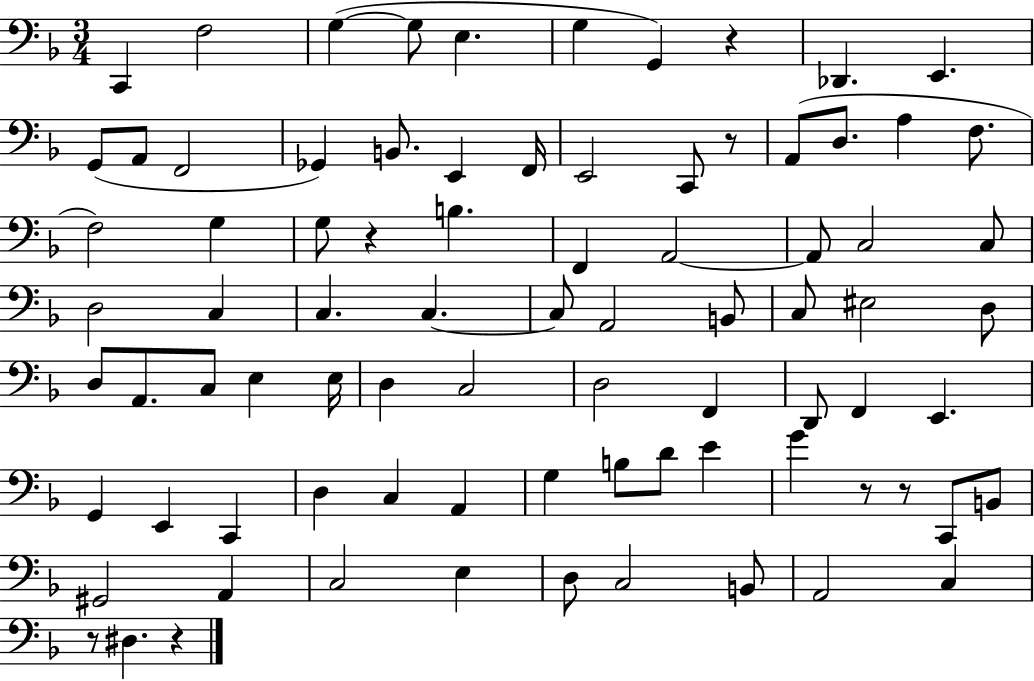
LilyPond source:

{
  \clef bass
  \numericTimeSignature
  \time 3/4
  \key f \major
  c,4 f2 | g4~( g8 e4. | g4 g,4) r4 | des,4. e,4. | \break g,8( a,8 f,2 | ges,4) b,8. e,4 f,16 | e,2 c,8 r8 | a,8( d8. a4 f8. | \break f2) g4 | g8 r4 b4. | f,4 a,2~ | a,8 c2 c8 | \break d2 c4 | c4. c4.~ | c8 a,2 b,8 | c8 eis2 d8 | \break d8 a,8. c8 e4 e16 | d4 c2 | d2 f,4 | d,8 f,4 e,4. | \break g,4 e,4 c,4 | d4 c4 a,4 | g4 b8 d'8 e'4 | g'4 r8 r8 c,8 b,8 | \break gis,2 a,4 | c2 e4 | d8 c2 b,8 | a,2 c4 | \break r8 dis4. r4 | \bar "|."
}